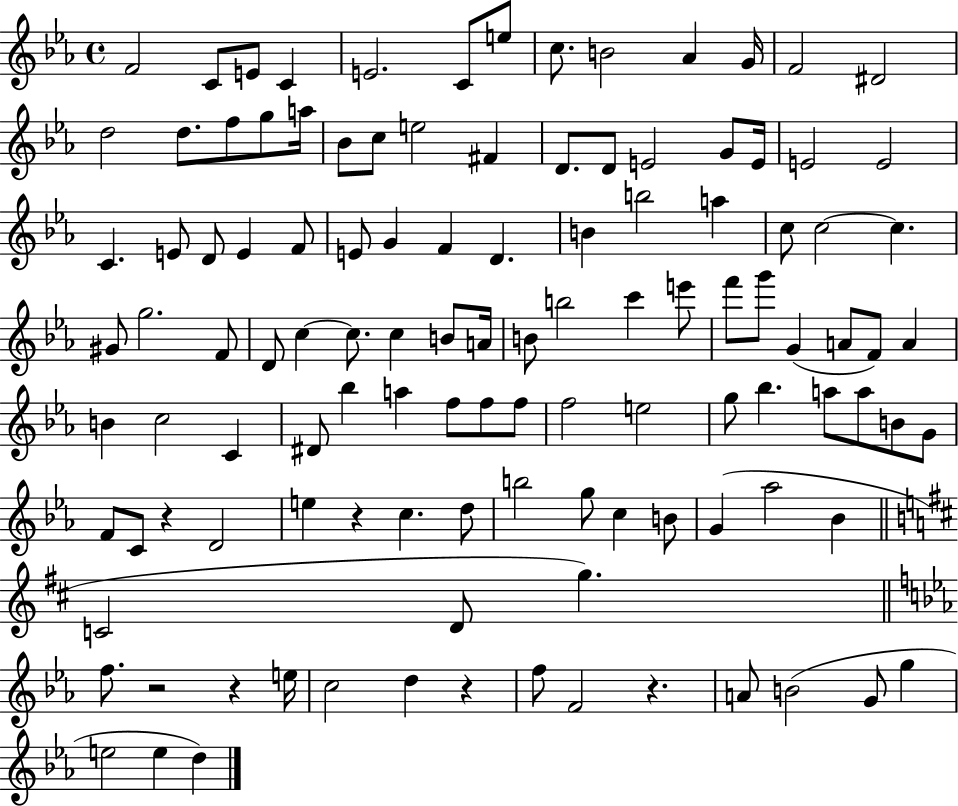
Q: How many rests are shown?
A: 6